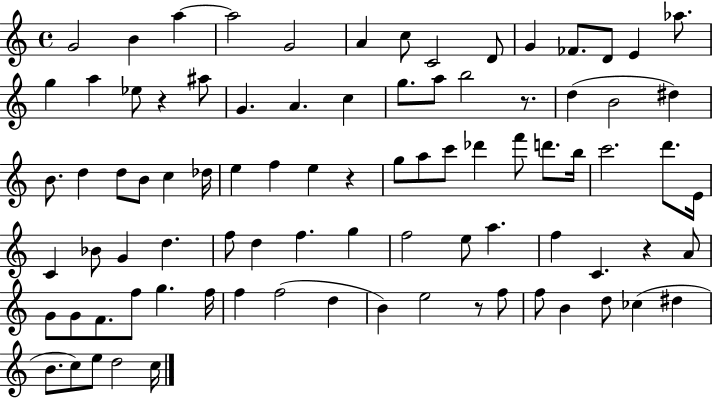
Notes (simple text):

G4/h B4/q A5/q A5/h G4/h A4/q C5/e C4/h D4/e G4/q Fb4/e. D4/e E4/q Ab5/e. G5/q A5/q Eb5/e R/q A#5/e G4/q. A4/q. C5/q G5/e. A5/e B5/h R/e. D5/q B4/h D#5/q B4/e. D5/q D5/e B4/e C5/q Db5/s E5/q F5/q E5/q R/q G5/e A5/e C6/e Db6/q F6/e D6/e. B5/s C6/h. D6/e. E4/s C4/q Bb4/e G4/q D5/q. F5/e D5/q F5/q. G5/q F5/h E5/e A5/q. F5/q C4/q. R/q A4/e G4/e G4/e F4/e. F5/e G5/q. F5/s F5/q F5/h D5/q B4/q E5/h R/e F5/e F5/e B4/q D5/e Cb5/q D#5/q B4/e. C5/e E5/e D5/h C5/s